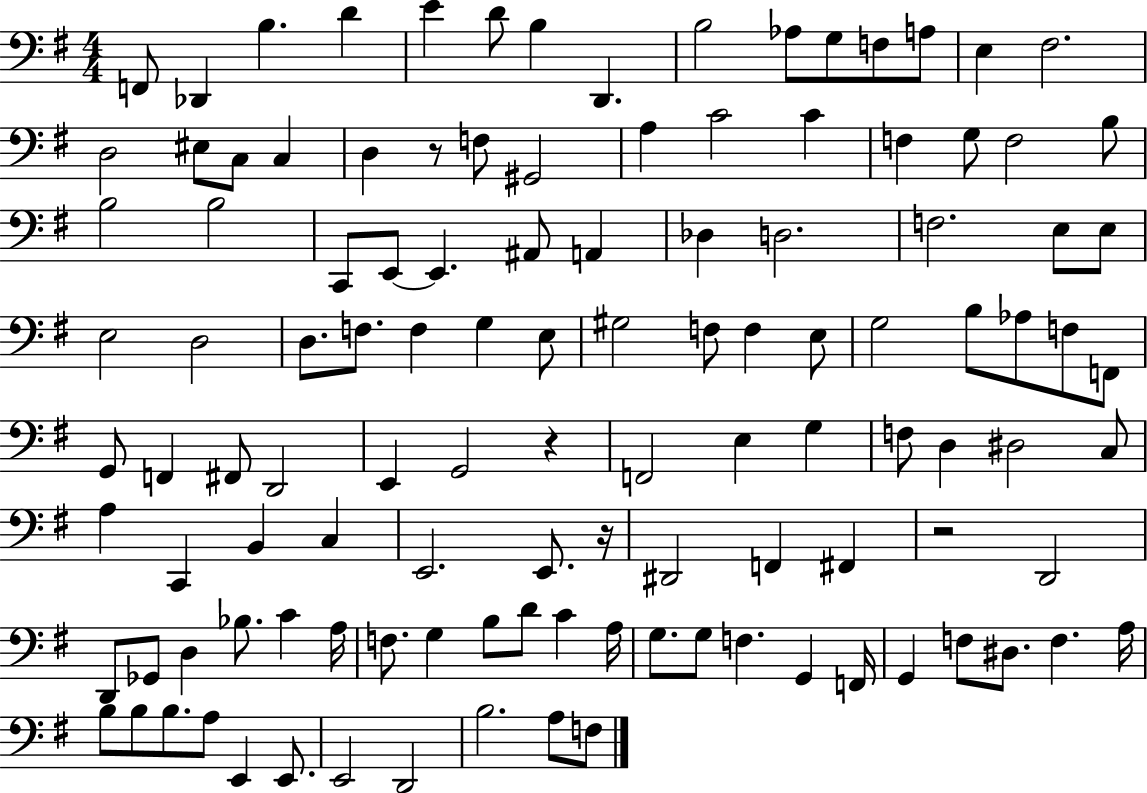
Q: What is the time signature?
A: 4/4